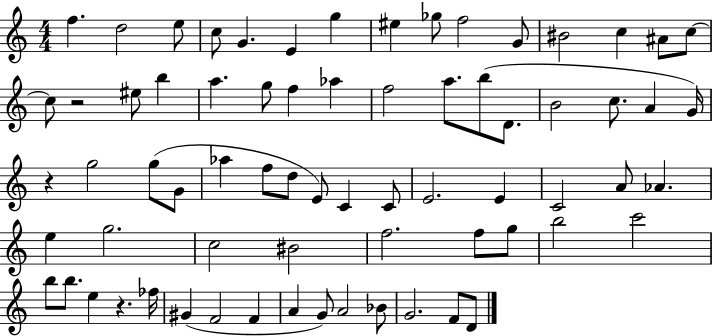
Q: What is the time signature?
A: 4/4